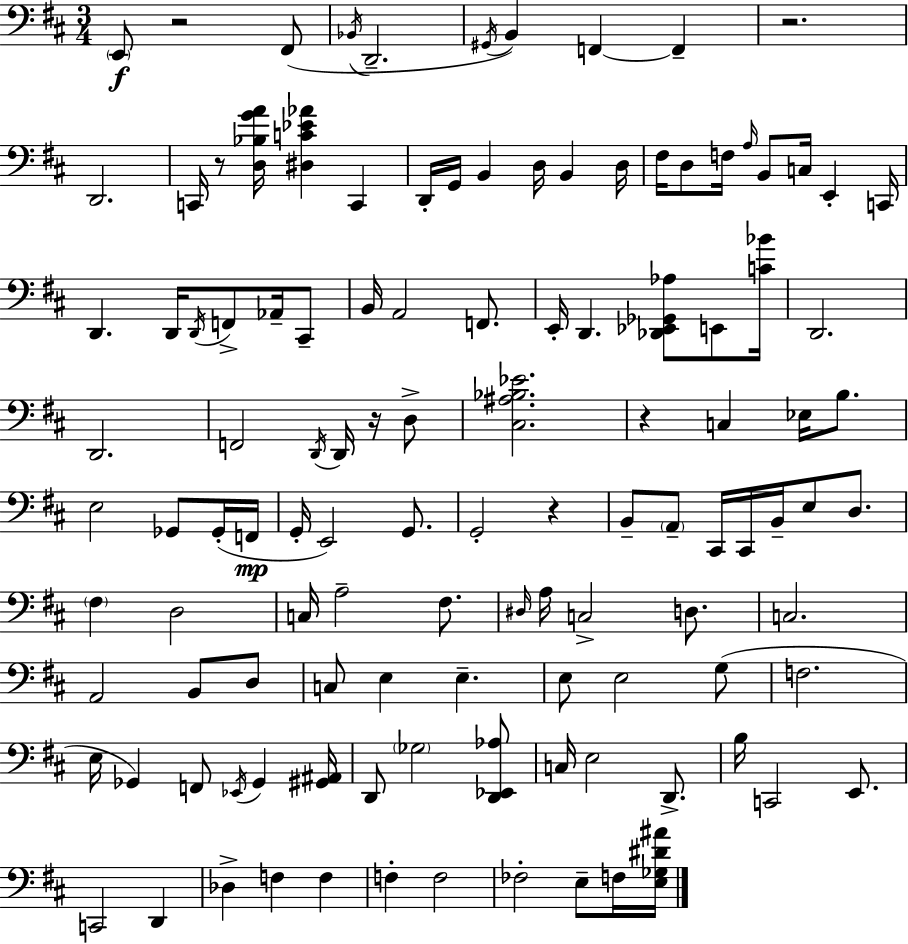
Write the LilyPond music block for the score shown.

{
  \clef bass
  \numericTimeSignature
  \time 3/4
  \key d \major
  \parenthesize e,8\f r2 fis,8( | \acciaccatura { bes,16 } d,2.-- | \acciaccatura { gis,16 }) b,4 f,4~ f,4-- | r2. | \break d,2. | c,16 r8 <d bes g' a'>16 <dis c' ees' aes'>4 c,4 | d,16-. g,16 b,4 d16 b,4 d16 | fis16 d8 f16 \grace { a16 } b,8 c16 e,4-. c,16 | \break d,4. d,16 \acciaccatura { d,16 } f,8-> aes,16-- cis,8-- | b,16 a,2 f,8. | e,16-. d,4. <des, ees, ges, aes>8 e,8 <c' bes'>16 | d,2. | \break d,2. | f,2 \acciaccatura { d,16 } d,16 r16 d8-> | <cis ais bes ees'>2. | r4 c4 ees16 b8. | \break e2 ges,8 ges,16-.( f,16\mp | g,16-. e,2) g,8. | g,2-. r4 | b,8-- \parenthesize a,8-- cis,16 cis,16 b,16-- e8 d8. | \break \parenthesize fis4 d2 | c16 a2-- fis8. | \grace { dis16 } a16 c2-> d8. | c2. | \break a,2 b,8 d8 | c8 e4 e4.-- | e8 e2 g8( | f2. | \break e16 ges,4) f,8 \acciaccatura { ees,16 } ges,4 <gis, ais,>16 | d,8 \parenthesize ges2 <d, ees, aes>8 | c16 e2 d,8.-> | b16 c,2 e,8. | \break c,2 d,4 | des4-> f4 f4 | f4-. f2 | fes2-. e8-- f16 <e ges dis' ais'>16 | \break \bar "|."
}